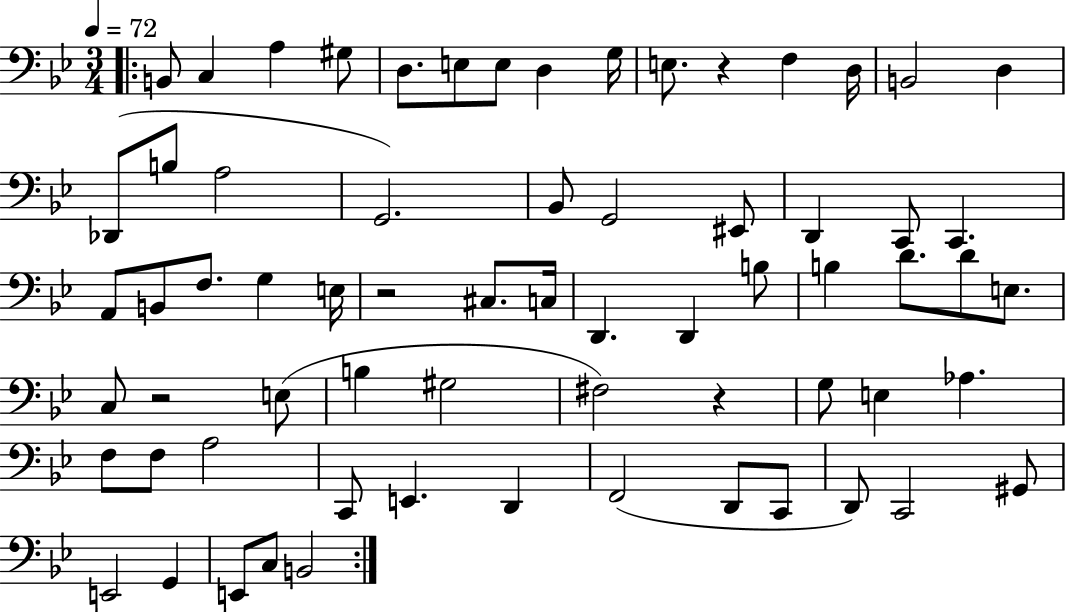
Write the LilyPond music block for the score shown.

{
  \clef bass
  \numericTimeSignature
  \time 3/4
  \key bes \major
  \tempo 4 = 72
  \repeat volta 2 { \bar ".|:" b,8 c4 a4 gis8 | d8. e8 e8 d4 g16 | e8. r4 f4 d16 | b,2 d4 | \break des,8( b8 a2 | g,2.) | bes,8 g,2 eis,8 | d,4 c,8 c,4. | \break a,8 b,8 f8. g4 e16 | r2 cis8. c16 | d,4. d,4 b8 | b4 d'8. d'8 e8. | \break c8 r2 e8( | b4 gis2 | fis2) r4 | g8 e4 aes4. | \break f8 f8 a2 | c,8 e,4. d,4 | f,2( d,8 c,8 | d,8) c,2 gis,8 | \break e,2 g,4 | e,8 c8 b,2 | }
}